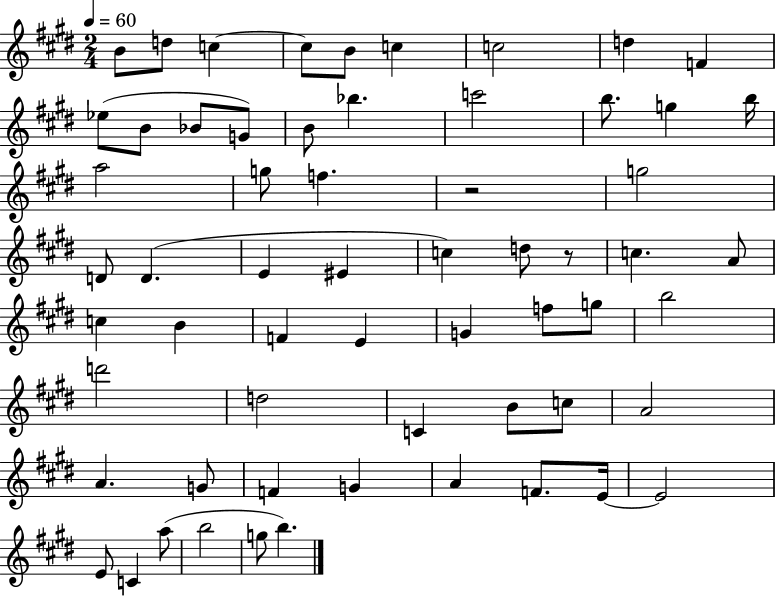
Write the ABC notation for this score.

X:1
T:
M:2/4
L:1/8
Q:1/4=60
K:E
B =d =c2- | =c B =c2 | =c4 | =d2 =F2 |
(_e B _B =G) | B _b3 | =c'4 | b3/2 =g2 b/2 |
a4 | =g =f3 | z4 | =g4 |
=D (=D3 | E2 ^E2 | =c2) =d z | =c3 A |
=c2 B2 | =F2 E2 | =G2 =f =g | b4 |
=d'4 | =d4 | =C2 B =c | A4 |
A3 =G | =F2 =G2 | A2 =F3/2 E/2- | E4 |
E =C2 (a | b4 | =g b3) |]